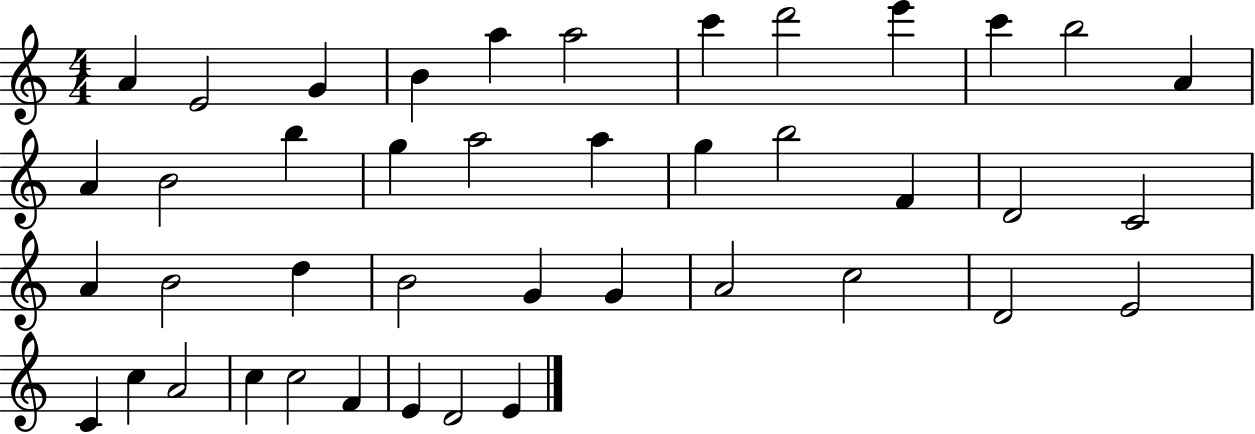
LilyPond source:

{
  \clef treble
  \numericTimeSignature
  \time 4/4
  \key c \major
  a'4 e'2 g'4 | b'4 a''4 a''2 | c'''4 d'''2 e'''4 | c'''4 b''2 a'4 | \break a'4 b'2 b''4 | g''4 a''2 a''4 | g''4 b''2 f'4 | d'2 c'2 | \break a'4 b'2 d''4 | b'2 g'4 g'4 | a'2 c''2 | d'2 e'2 | \break c'4 c''4 a'2 | c''4 c''2 f'4 | e'4 d'2 e'4 | \bar "|."
}